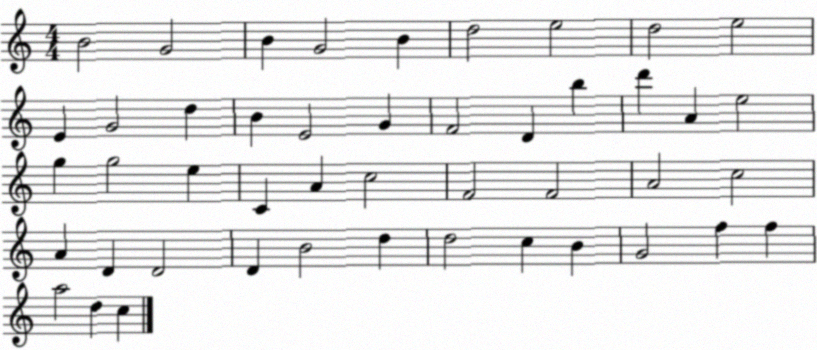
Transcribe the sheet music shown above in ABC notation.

X:1
T:
M:4/4
L:1/8
K:C
B4 G4 | B2 G4 B2 | d4 e4 | d4 e4 |
E2 G4 d2 | B2 E4 G2 | F4 D2 b2 | d'2 A2 e4 |
g2 g4 e2 | C2 A2 c4 | F4 F4 | A4 c4 |
A2 D2 D4 | D2 B4 d2 | d4 c2 B2 | G4 f2 f2 |
a4 d2 c2 |]